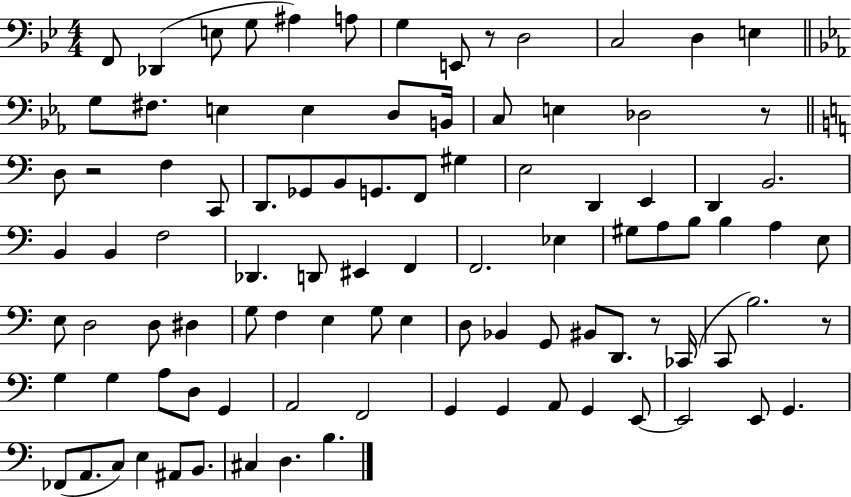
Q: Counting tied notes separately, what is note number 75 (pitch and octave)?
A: G2